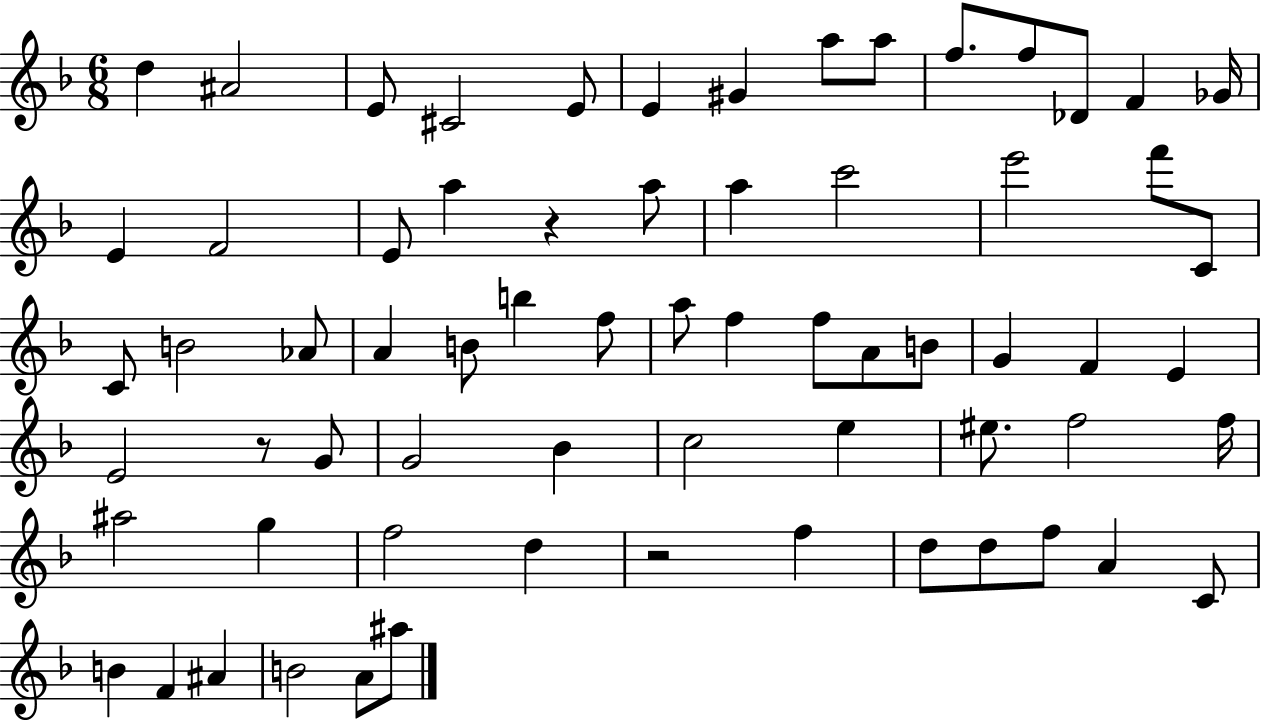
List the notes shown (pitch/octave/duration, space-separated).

D5/q A#4/h E4/e C#4/h E4/e E4/q G#4/q A5/e A5/e F5/e. F5/e Db4/e F4/q Gb4/s E4/q F4/h E4/e A5/q R/q A5/e A5/q C6/h E6/h F6/e C4/e C4/e B4/h Ab4/e A4/q B4/e B5/q F5/e A5/e F5/q F5/e A4/e B4/e G4/q F4/q E4/q E4/h R/e G4/e G4/h Bb4/q C5/h E5/q E#5/e. F5/h F5/s A#5/h G5/q F5/h D5/q R/h F5/q D5/e D5/e F5/e A4/q C4/e B4/q F4/q A#4/q B4/h A4/e A#5/e